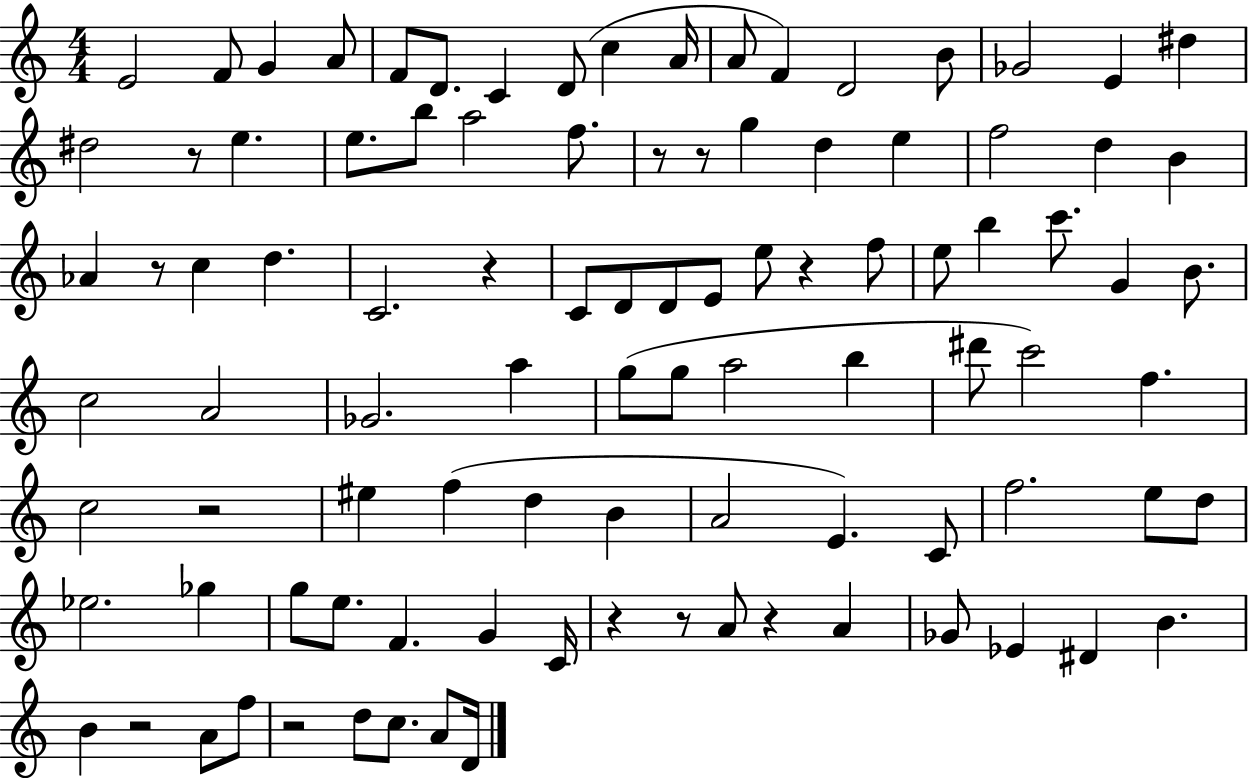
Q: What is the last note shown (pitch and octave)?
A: D4